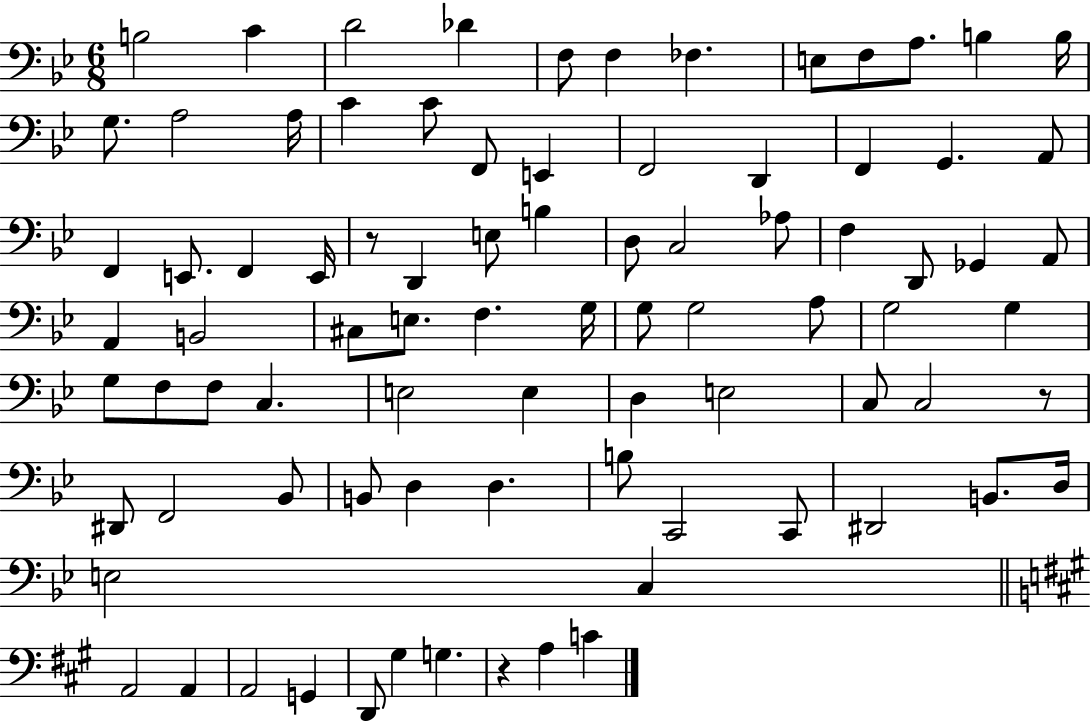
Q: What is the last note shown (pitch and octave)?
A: C4